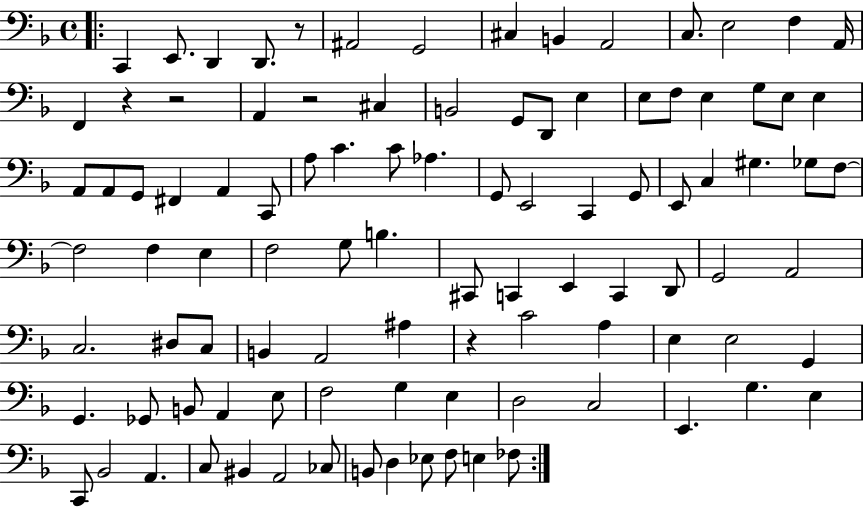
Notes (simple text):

C2/q E2/e. D2/q D2/e. R/e A#2/h G2/h C#3/q B2/q A2/h C3/e. E3/h F3/q A2/s F2/q R/q R/h A2/q R/h C#3/q B2/h G2/e D2/e E3/q E3/e F3/e E3/q G3/e E3/e E3/q A2/e A2/e G2/e F#2/q A2/q C2/e A3/e C4/q. C4/e Ab3/q. G2/e E2/h C2/q G2/e E2/e C3/q G#3/q. Gb3/e F3/e F3/h F3/q E3/q F3/h G3/e B3/q. C#2/e C2/q E2/q C2/q D2/e G2/h A2/h C3/h. D#3/e C3/e B2/q A2/h A#3/q R/q C4/h A3/q E3/q E3/h G2/q G2/q. Gb2/e B2/e A2/q E3/e F3/h G3/q E3/q D3/h C3/h E2/q. G3/q. E3/q C2/e Bb2/h A2/q. C3/e B#2/q A2/h Cb3/e B2/e D3/q Eb3/e F3/e E3/q Fb3/e